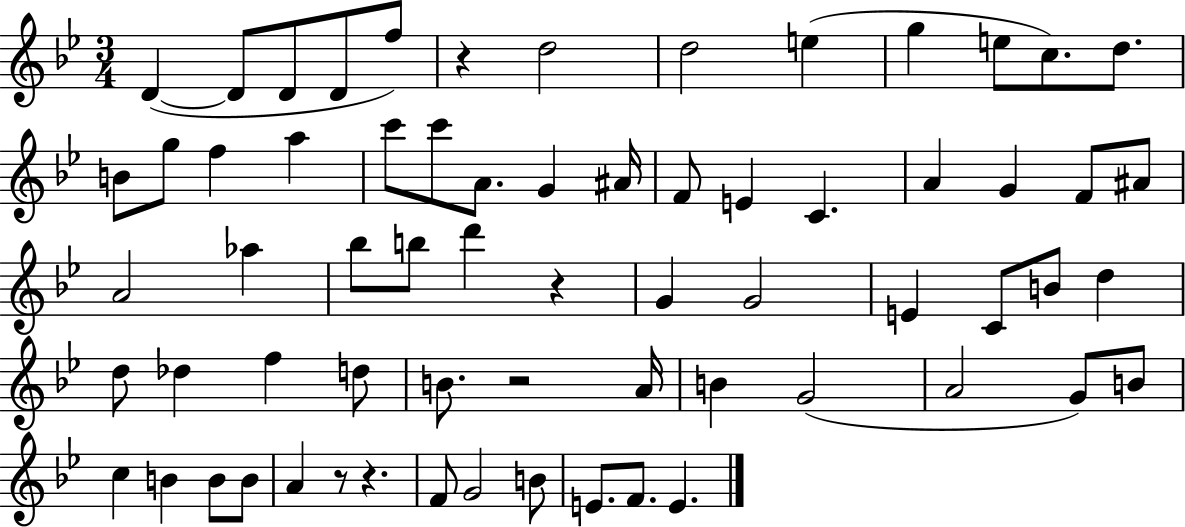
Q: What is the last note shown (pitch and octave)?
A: E4